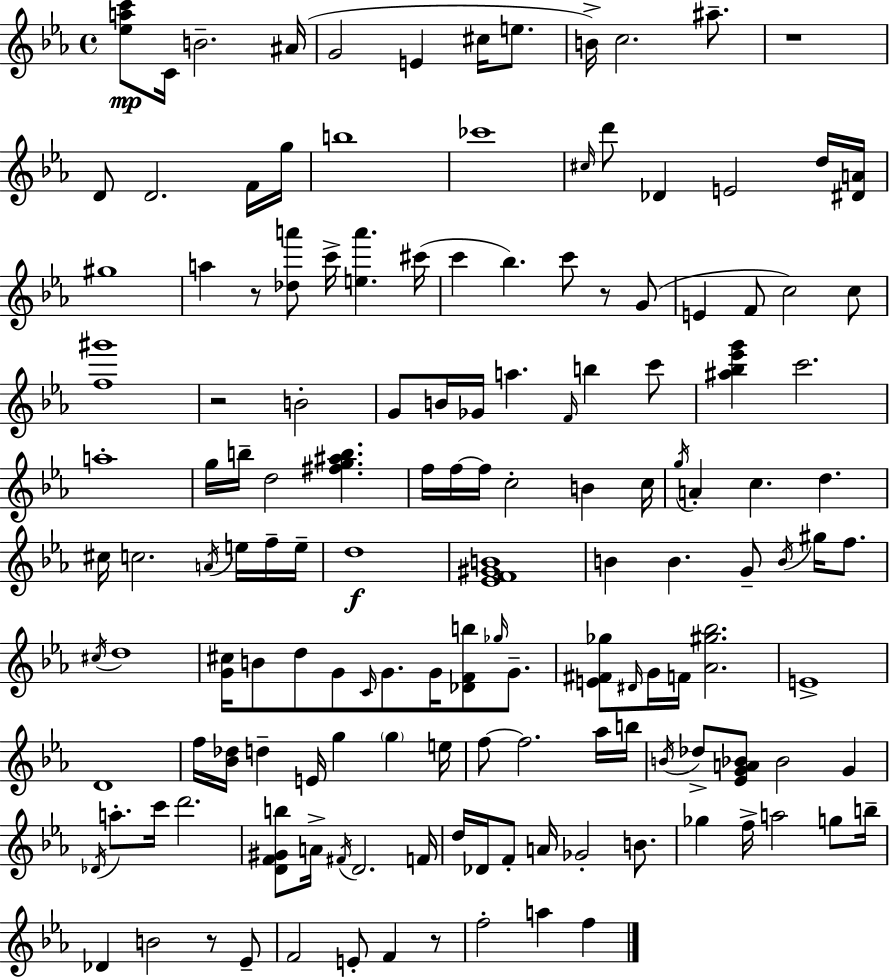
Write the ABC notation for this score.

X:1
T:
M:C
L:1/8
K:Eb
!mp![e=ac'] C/2 !tenuto!=B6 (^A/2 | G4 =E2 ^c/2 =e3/2 | !accent!=B/2) c6 !tenuto!^a3/2 | z8 |
D D6 F/2 g/2 | =b8 | _c'8 | {^c/2} d' _D2 =E4 =d/2 [^D=A]/2 |
^g8 | =a2 z [_d=a'] !accent!c'/2 [=e=a']3 (^c'/2 | c'2 b3) c' z (G | =E2 F c4) c |
[f^g']8 | z4 .=B4 | G =B/2 _G/2 =a3 {F/2} =b2 c' | [^abe'g']2 c'6 |
.=a8 | g/2 !tenuto!=b/2 d4 [^fg^a=b]3 | f/2 f/2- f/2 .c4 =B2 c/2 | {/g/2} .=A2 c3 d3 |
^c/2 =c6 {/=A/2} =e/2 !tenuto!f/2 !tenuto!=e/2 | !f!d8 | [EF^G=B]8 | =B2 =B3 !tenuto!G {/=B/2} ^g/2 f3/2 |
{/^c/2} d8 | [G^c]/2 =B d G {=C/2} G3/2 G/2 [_DF=b] {_g/2} !tenuto!=G3/2 | [=E^F_g] {^D/2} =G/2 =F/2 [A^gb]6 | !accent!=E8 |
D8 | f/2 [B_d]/2 !tenuto!=d2 =E/2 g2 g2 =e/2 | f- f6 a/2 =b/2 | {/=B/2} !accent!_d [EG=A_B] _B4 G2 |
{/_D/2} .=a3/2 c'/2 =d'6 | [DF^G=b] !accent!=A/2 {/^F/2} D6 =F/2 | d/2 _D/2 .F =A/2 ._G4 =B3/2 | _g2 !accent!f/2 =a4 =g !tenuto!=b/2 |
_D2 =B4 z !tenuto!E | F4 .=E F2 z | .f4 =a2 f2 |]